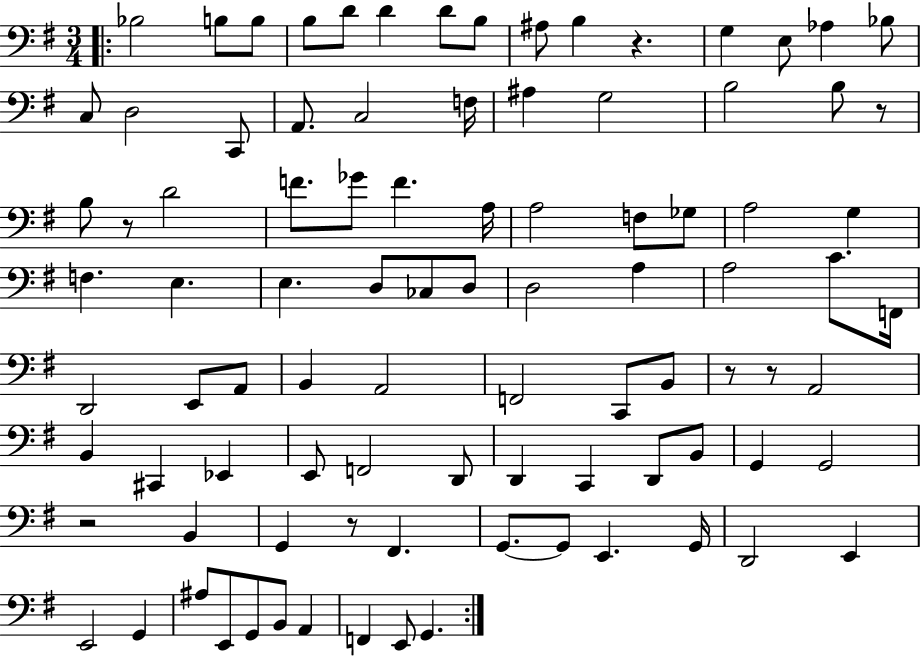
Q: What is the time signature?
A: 3/4